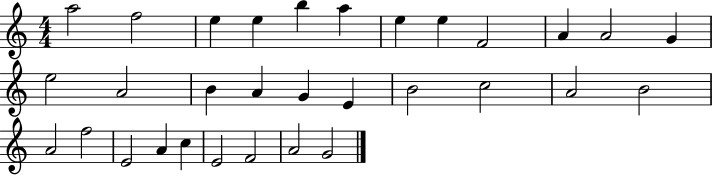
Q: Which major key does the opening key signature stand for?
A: C major